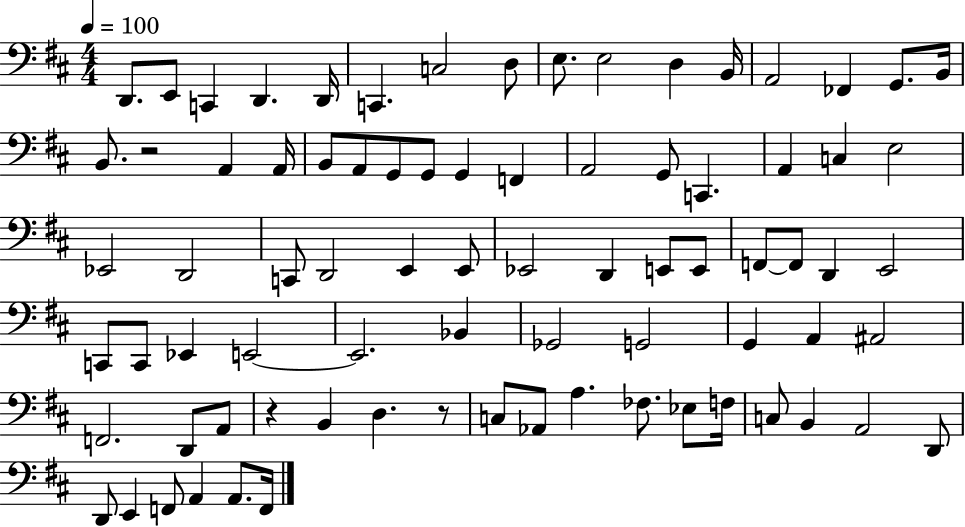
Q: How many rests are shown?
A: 3